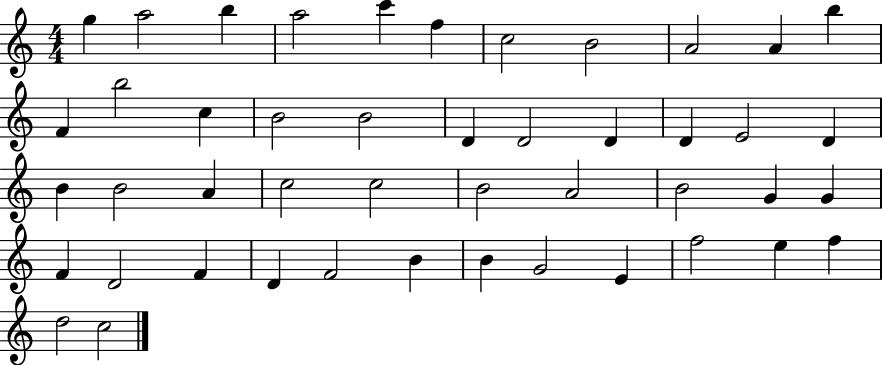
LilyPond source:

{
  \clef treble
  \numericTimeSignature
  \time 4/4
  \key c \major
  g''4 a''2 b''4 | a''2 c'''4 f''4 | c''2 b'2 | a'2 a'4 b''4 | \break f'4 b''2 c''4 | b'2 b'2 | d'4 d'2 d'4 | d'4 e'2 d'4 | \break b'4 b'2 a'4 | c''2 c''2 | b'2 a'2 | b'2 g'4 g'4 | \break f'4 d'2 f'4 | d'4 f'2 b'4 | b'4 g'2 e'4 | f''2 e''4 f''4 | \break d''2 c''2 | \bar "|."
}